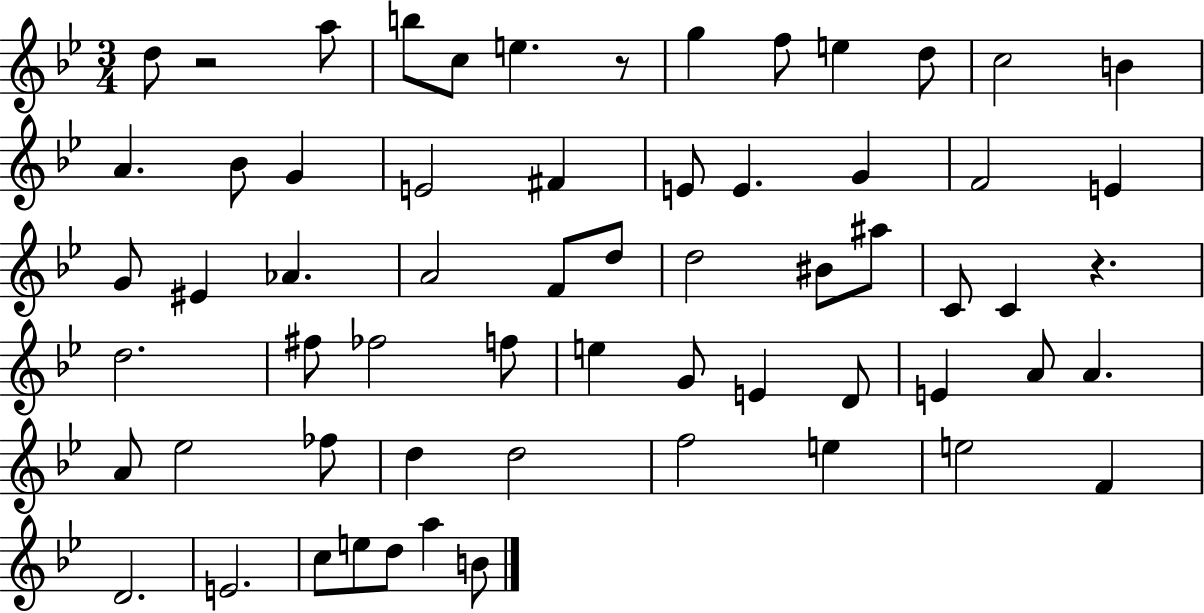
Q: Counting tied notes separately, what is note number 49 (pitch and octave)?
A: F5